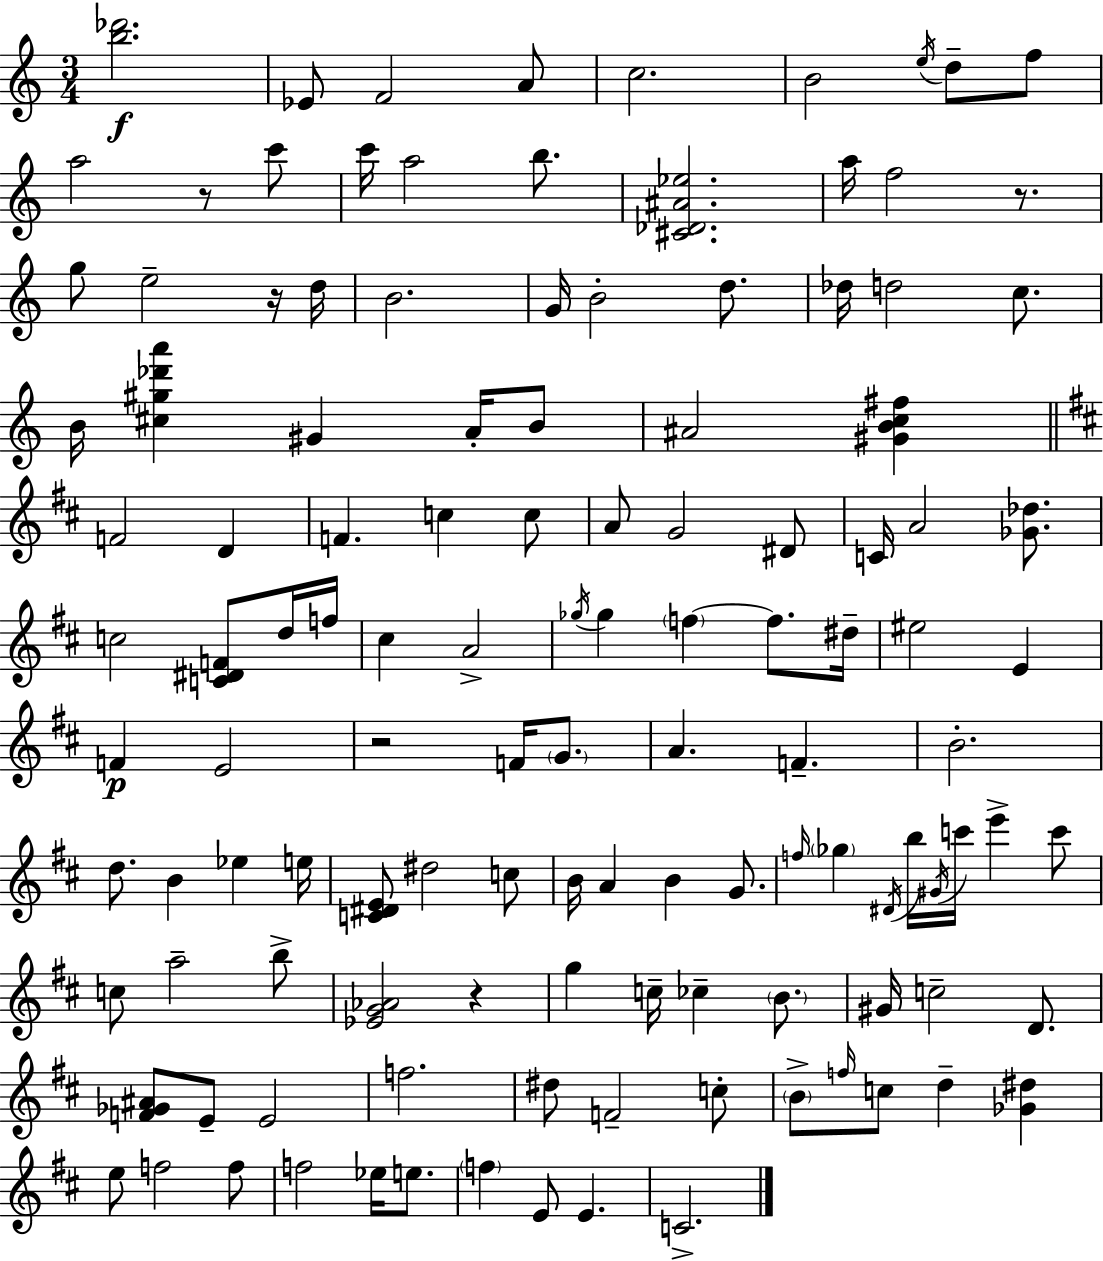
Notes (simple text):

[B5,Db6]/h. Eb4/e F4/h A4/e C5/h. B4/h {E5/s} D5/e F5/e A5/h R/e C6/e C6/s A5/h B5/e. [C#4,Db4,A#4,Eb5]/h. A5/s F5/h R/e. G5/e E5/h R/s D5/s B4/h. G4/s B4/h D5/e. Db5/s D5/h C5/e. B4/s [C#5,G#5,Db6,A6]/q G#4/q A4/s B4/e A#4/h [G#4,B4,C5,F#5]/q F4/h D4/q F4/q. C5/q C5/e A4/e G4/h D#4/e C4/s A4/h [Gb4,Db5]/e. C5/h [C4,D#4,F4]/e D5/s F5/s C#5/q A4/h {Gb5/s} Gb5/q F5/q F5/e. D#5/s E#5/h E4/q F4/q E4/h R/h F4/s G4/e. A4/q. F4/q. B4/h. D5/e. B4/q Eb5/q E5/s [C4,D#4,E4]/e D#5/h C5/e B4/s A4/q B4/q G4/e. {F5/s} Gb5/q {D#4/s} B5/s {G#4/s} C6/s E6/q C6/e C5/e A5/h B5/e [Eb4,G4,Ab4]/h R/q G5/q C5/s Cb5/q B4/e. G#4/s C5/h D4/e. [F4,Gb4,A#4]/e E4/e E4/h F5/h. D#5/e F4/h C5/e B4/e {F5/s} C5/e D5/q [Gb4,D#5]/q E5/e F5/h F5/e F5/h Eb5/s E5/e. F5/q E4/e E4/q. C4/h.